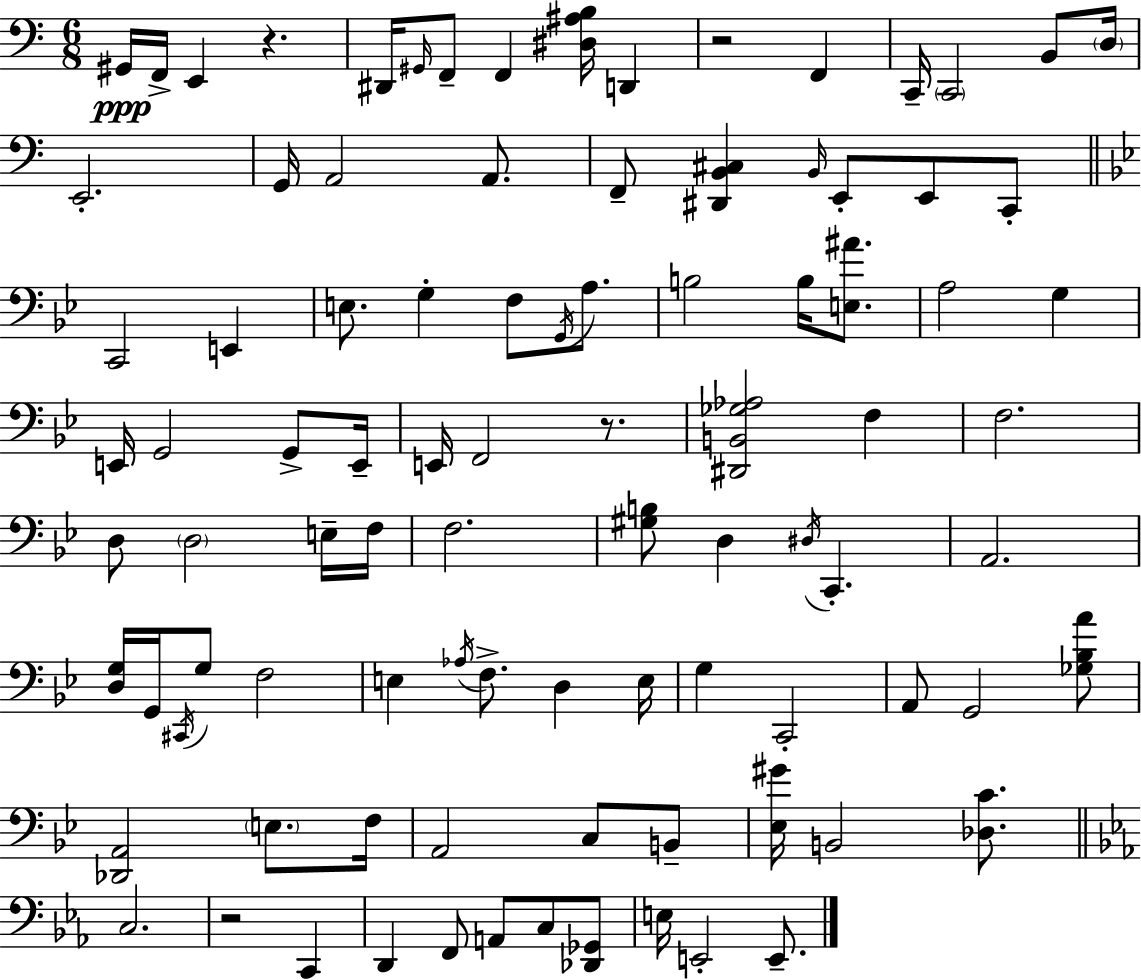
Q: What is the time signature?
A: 6/8